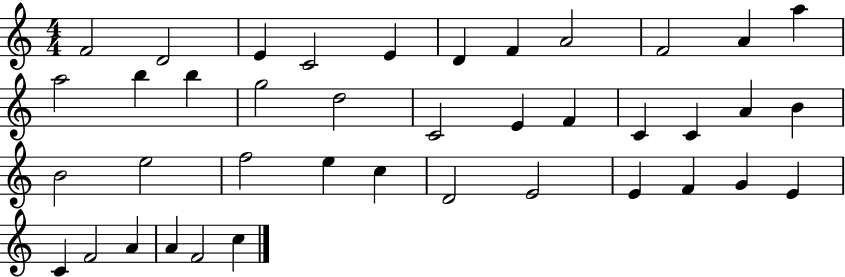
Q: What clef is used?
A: treble